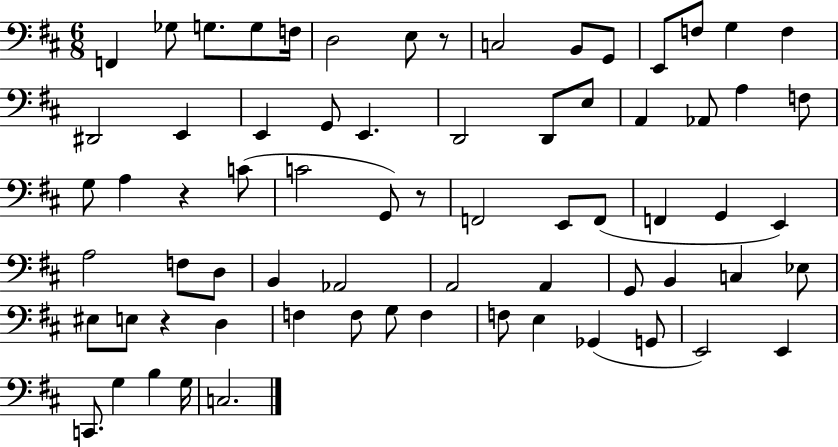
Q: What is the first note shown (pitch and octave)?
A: F2